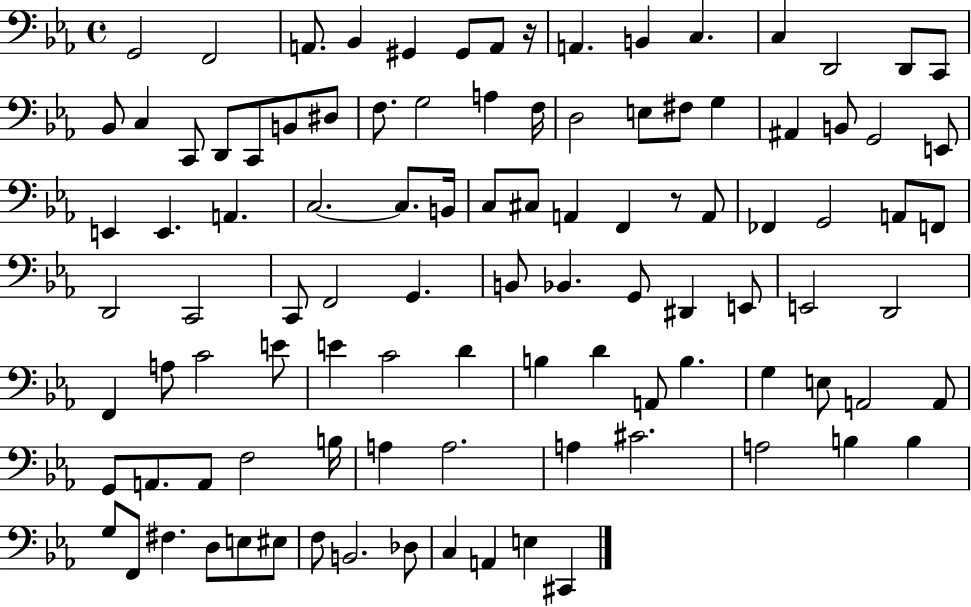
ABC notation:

X:1
T:
M:C
L:1/8
K:Eb clef=bass
G,,4 F,,4 | =A,,3/2 B,,2 ^G,,2 ^G,, =A,, z/2 | =A,,3 =B,,2 C,3 | C,2 D,,4 D,, C,, |
B,, C,2 C,, D,, C,, =B,, ^D, | F,3/2 G,4 =A,2 F,/2 | D,4 =E, ^F, G,2 | ^A,,2 =B,, G,,4 =E,, |
=E,,2 =E,,3 =A,,3 | C,6- C,3/2 =B,,/2 | C, ^C, =A,,2 F,,2 z =A,, | _F,,2 G,,4 =A,, =F,, |
D,,4 C,,4 | C,, F,,4 G,,3 | =B,, _B,,3 G,, ^D,,2 =E,, | =E,,4 D,,4 |
F,,2 =A, C4 =E | =E2 C4 D2 | =B,2 D2 =A,, =B,3 | G,2 =E, =A,,4 =A,, |
G,, =A,,3/2 =A,, F,4 =B,/2 | =A,2 =A,6 | =A,2 ^C6 | =A,4 =B,2 =B,2 |
G, F,, ^F,3 D, =E, ^E, | F, =B,,6 _D, | C,2 =A,,2 =E,2 ^C,,2 |]